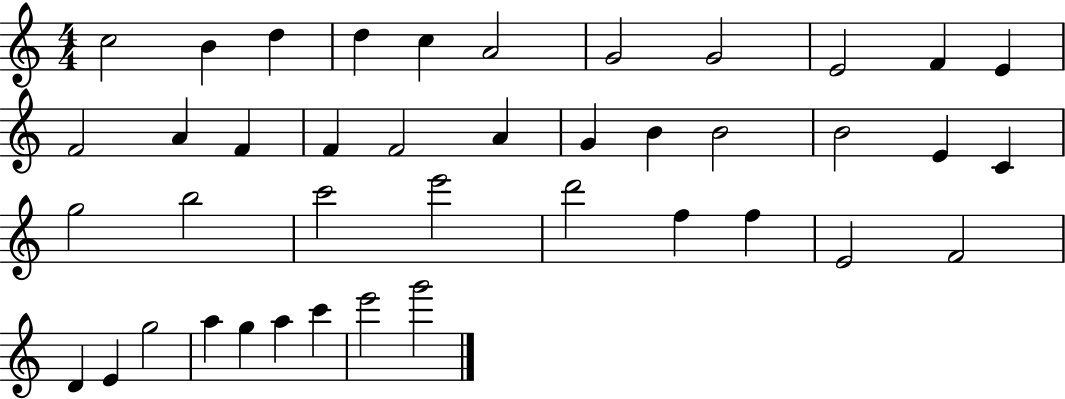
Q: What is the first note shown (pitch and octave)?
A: C5